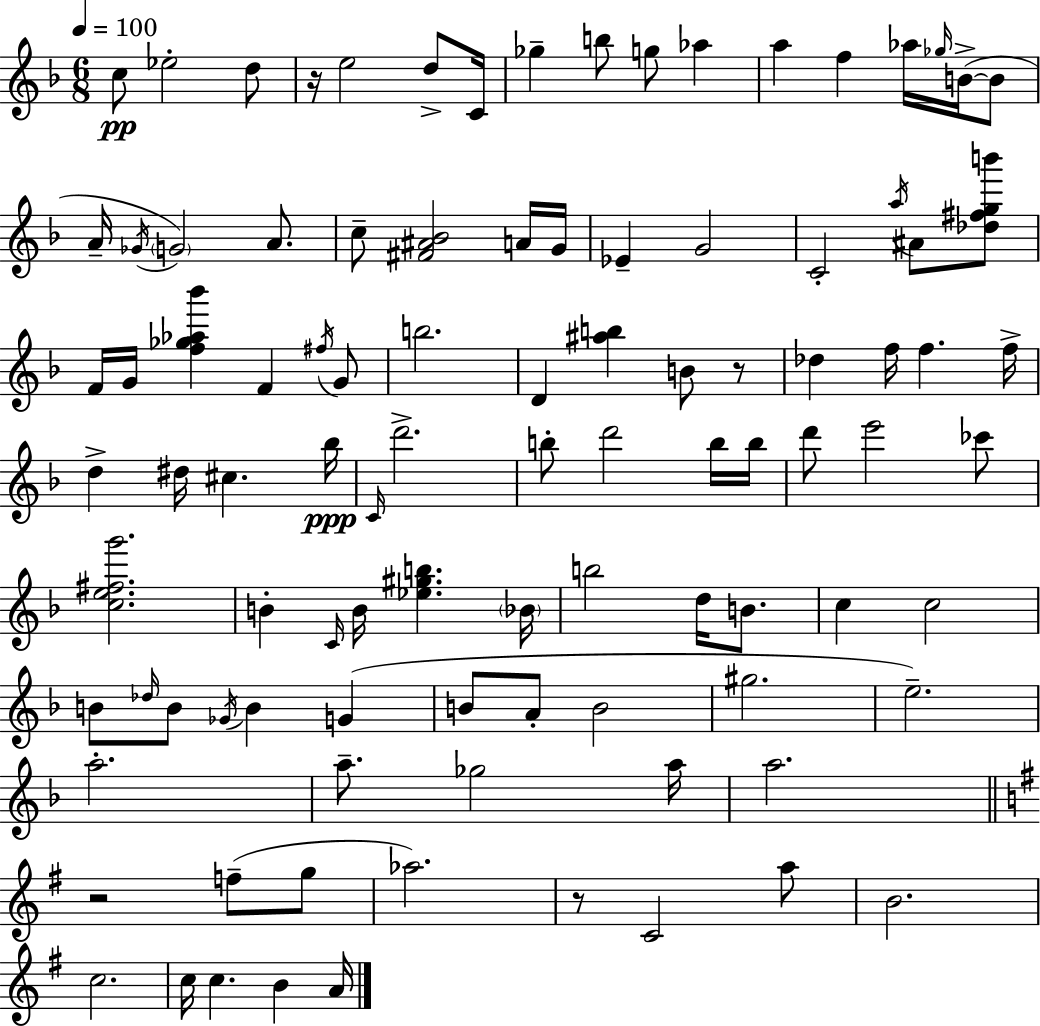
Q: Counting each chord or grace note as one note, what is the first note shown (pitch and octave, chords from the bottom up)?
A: C5